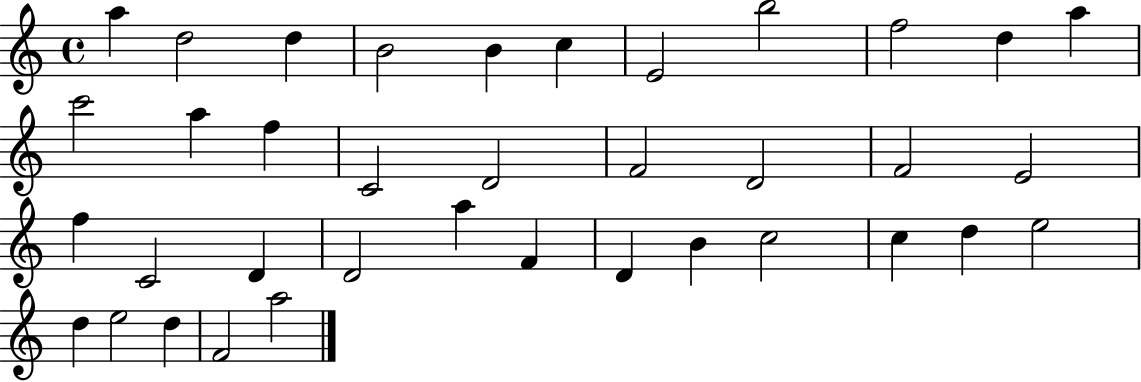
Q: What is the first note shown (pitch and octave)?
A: A5